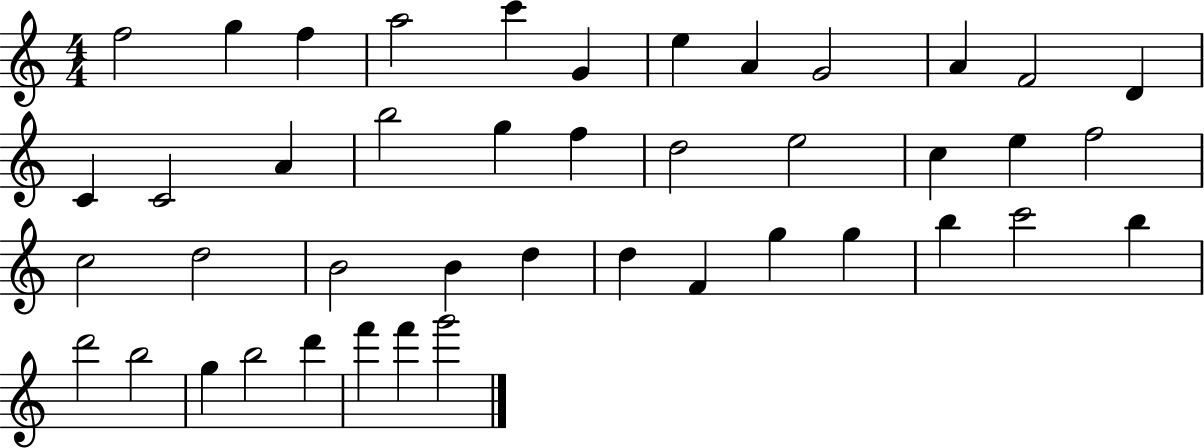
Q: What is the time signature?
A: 4/4